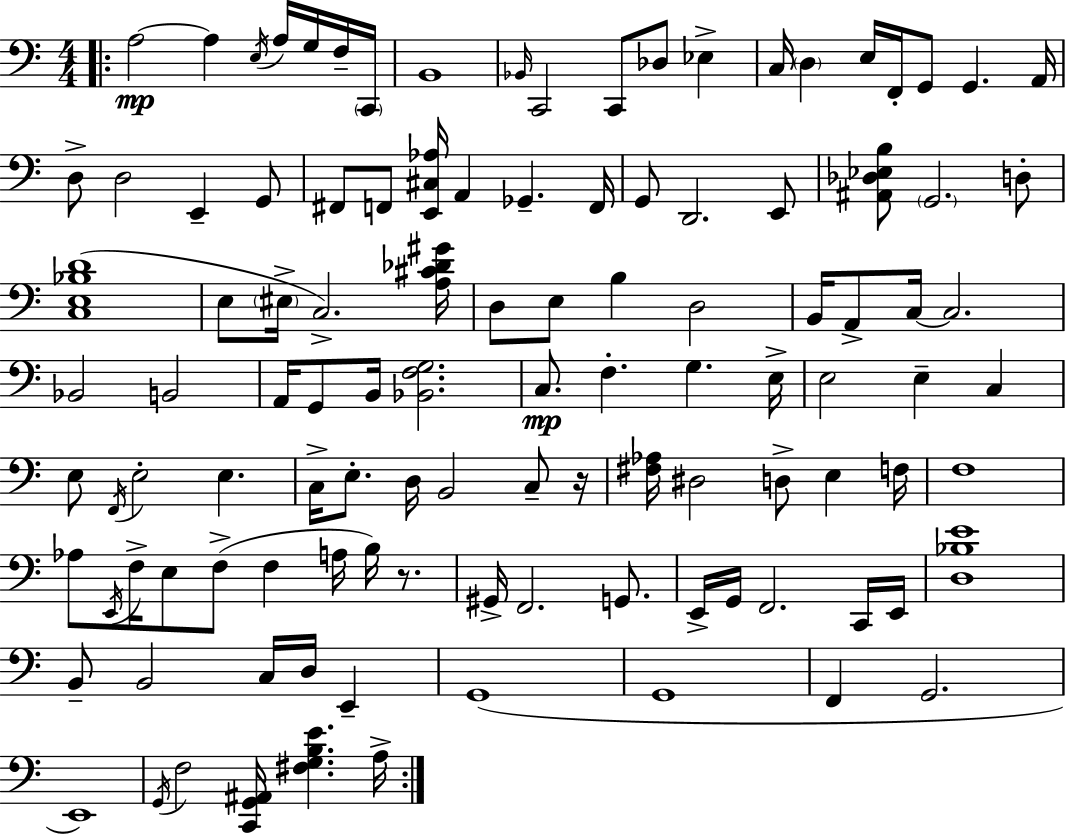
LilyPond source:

{
  \clef bass
  \numericTimeSignature
  \time 4/4
  \key a \minor
  \repeat volta 2 { \bar ".|:" a2~\mp a4 \acciaccatura { e16 } a16 g16 f16-- \parenthesize c,16 | b,1 | \grace { bes,16 } c,2 c,8 des8 ees4-> | c16 \parenthesize d4 e16 f,16-. g,8 g,4. a,16 | \break d8-> d2 e,4-- g,8 | fis,8 f,8 <e, cis aes>16 a,4 ges,4.-- f,16 | g,8 d,2. e,8 | <ais, des ees b>8 \parenthesize g,2. d8-. | \break <c e bes d'>1( | e8 \parenthesize eis16-> c2.->) <a cis' des' gis'>16 | d8 e8 b4 d2 | b,16 a,8-> c16~ c2. | \break bes,2 b,2 | a,16 g,8 b,16 <bes, f g>2. | c8.\mp f4.-. g4. e16-> | e2 e4-- c4 | \break e8 \acciaccatura { f,16 } e2-. e4. | c16-> e8.-. d16 b,2 c8-- r16 | <fis aes>16 dis2 d8-> e4 f16 | f1 | \break aes8 \acciaccatura { e,16 } f16-> e8 f8->( f4 a16 b16) r8. | gis,16-> f,2. g,8. | e,16-> g,16 f,2. c,16 e,16 | <d bes e'>1 | \break b,8-- b,2 c16 d16 e,4-- | g,1( | g,1 | f,4 g,2. | \break e,1) | \acciaccatura { g,16 } f2 <c, g, ais,>16 <fis g b e'>4. a16-> | }
}